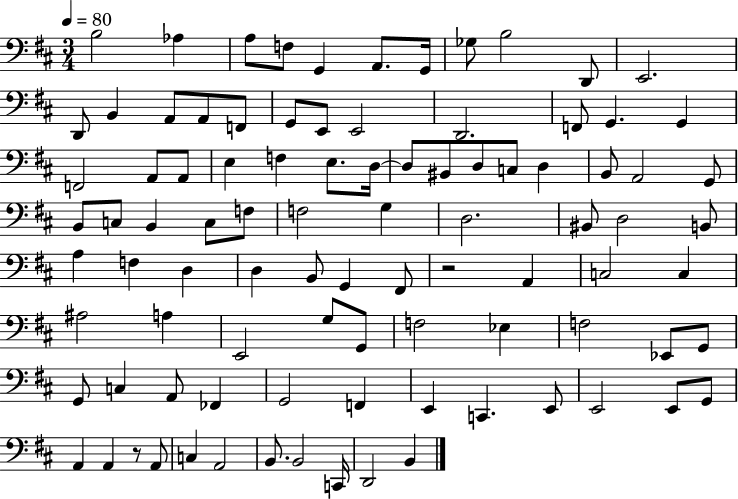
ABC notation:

X:1
T:
M:3/4
L:1/8
Q:1/4=80
K:D clef=bass
B,4 _A,2 | A, =F, G,,2 A,,3/2 G,,/2 | _G, B,4 D,, | E,,6 |
D,, B,,2 A,, A,, =F,, | G,, E,, E,,4 | D,,6 | =F,, G,,3 G,,2 |
=F,,4 A,, A,, | E,2 =F,2 E,3/2 D,/2- | D, ^B,, D, =C, D,2 | B,, A,,4 G,, |
B,, =C, B,,2 =C, =F, | =F,4 G,2 | D,6 | ^B,, D,4 =B,, |
A,2 =F,2 D,2 | D,2 B,, G,,2 F,, | z4 A,,2 | =C,4 =C,2 |
^A,4 =A,2 | E,,4 G, G,, | =F,4 _E,2 | =F,4 _E,, G,, |
G,, =C,2 A,, _F,,2 | G,,4 =F,,2 | E,,2 =C,,3 E,, | E,,4 E,, G,, |
A,,2 A,,2 z A,, | =C,2 A,,4 | B,,3/2 B,,4 =C,,/2 | D,,4 B,,2 |]